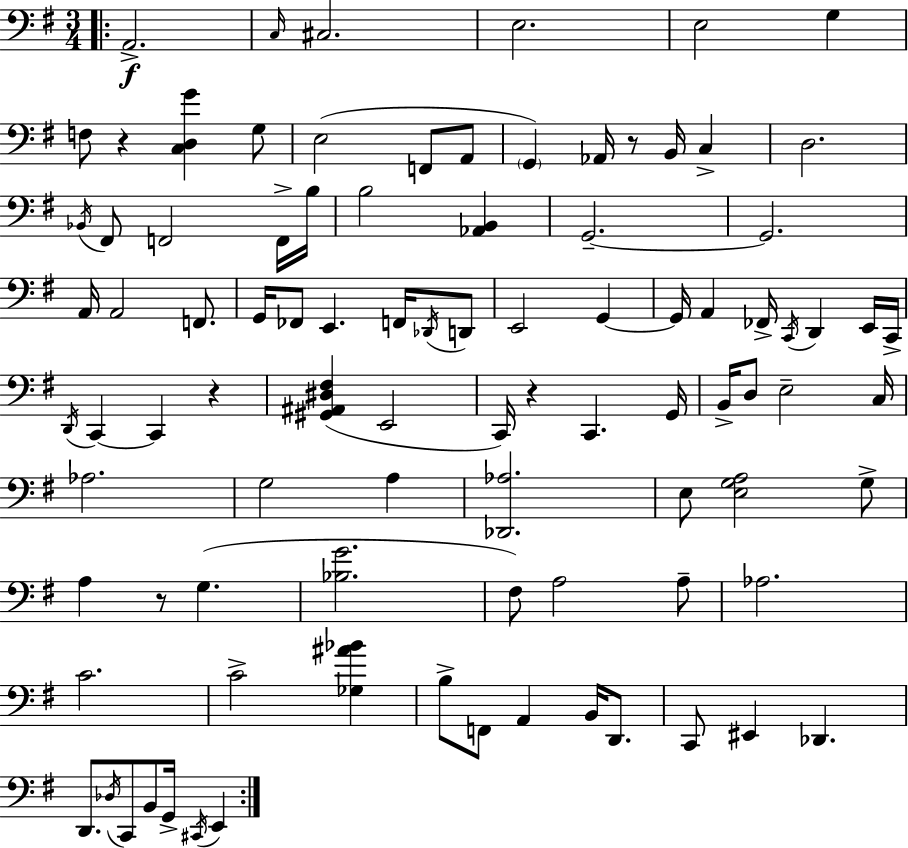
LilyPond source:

{
  \clef bass
  \numericTimeSignature
  \time 3/4
  \key g \major
  \repeat volta 2 { \bar ".|:" a,2.->\f | \grace { c16 } cis2. | e2. | e2 g4 | \break f8 r4 <c d g'>4 g8 | e2( f,8 a,8 | \parenthesize g,4) aes,16 r8 b,16 c4-> | d2. | \break \acciaccatura { bes,16 } fis,8 f,2 f,16-> b16 | b2 <aes, b,>4 | g,2.--~ | g,2. | \break a,16 a,2 f,8. | g,16 fes,8 e,4. f,16 \acciaccatura { des,16 } d,8 | e,2 g,4~ | g,16 a,4 fes,16-> \acciaccatura { c,16 } d,4 e,16 c,16-> | \break \acciaccatura { d,16 } c,4~ c,4 r4 | <gis, ais, dis fis>4( e,2 | c,16) r4 c,4. g,16 | b,16-> d8 e2-- c16 | \break aes2. | g2 a4 | <des, aes>2. | e8 <e g a>2 g8-> | \break a4 r8 g4.( | <bes g'>2. | fis8) a2 a8-- | aes2. | \break c'2. | c'2-> <ges ais' bes'>4 | b8-> f,8 a,4 b,16 d,8. | c,8 eis,4 des,4. | \break d,8. \acciaccatura { des16 } c,8 b,8 g,16-> \acciaccatura { cis,16 } e,4 | }
}